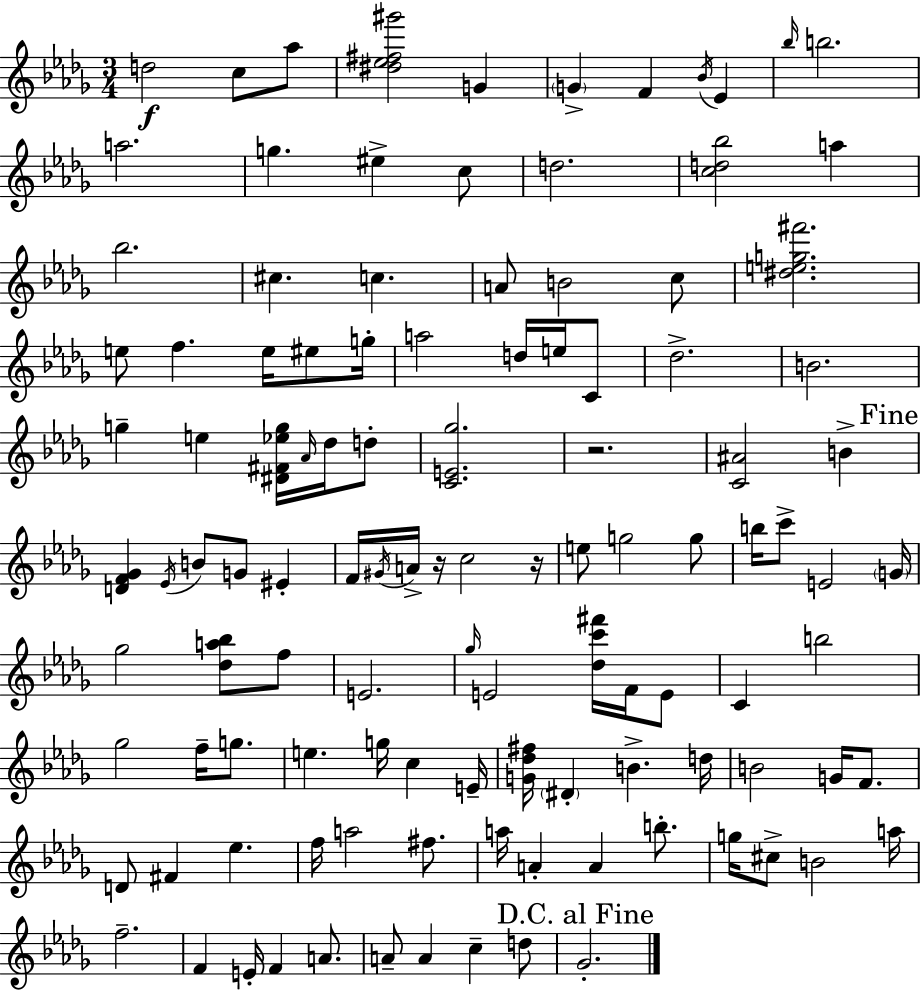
D5/h C5/e Ab5/e [D#5,Eb5,F#5,G#6]/h G4/q G4/q F4/q {Bb4/s} Eb4/q {Bb5/s} B5/h. A5/h. G5/q. E#5/q C5/e D5/h. [C5,D5,Bb5]/h A5/q Bb5/h. C#5/q. C5/q. A4/e B4/h C5/e [D#5,E5,G5,F#6]/h. E5/e F5/q. E5/s E#5/e G5/s A5/h D5/s E5/s C4/e Db5/h. B4/h. G5/q E5/q [D#4,F#4,Eb5,G5]/s {Ab4/s} Db5/s D5/e [C4,E4,Gb5]/h. R/h. [C4,A#4]/h B4/q [D4,F4,Gb4]/q {Eb4/s} B4/e G4/e E#4/q F4/s {G#4/s} A4/s R/s C5/h R/s E5/e G5/h G5/e B5/s C6/e E4/h G4/s Gb5/h [Db5,A5,Bb5]/e F5/e E4/h. {Gb5/s} E4/h [Db5,C6,F#6]/s F4/s E4/e C4/q B5/h Gb5/h F5/s G5/e. E5/q. G5/s C5/q E4/s [G4,Db5,F#5]/s D#4/q B4/q. D5/s B4/h G4/s F4/e. D4/e F#4/q Eb5/q. F5/s A5/h F#5/e. A5/s A4/q A4/q B5/e. G5/s C#5/e B4/h A5/s F5/h. F4/q E4/s F4/q A4/e. A4/e A4/q C5/q D5/e Gb4/h.